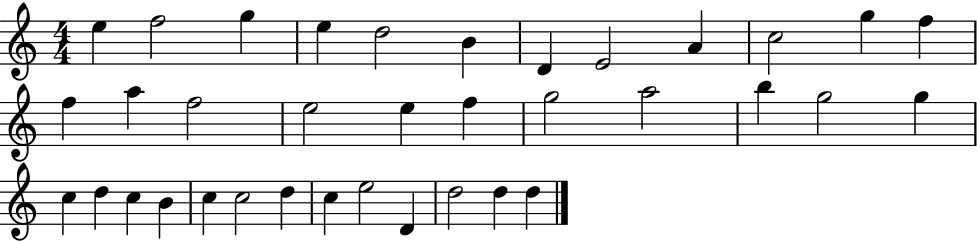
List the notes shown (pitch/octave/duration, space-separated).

E5/q F5/h G5/q E5/q D5/h B4/q D4/q E4/h A4/q C5/h G5/q F5/q F5/q A5/q F5/h E5/h E5/q F5/q G5/h A5/h B5/q G5/h G5/q C5/q D5/q C5/q B4/q C5/q C5/h D5/q C5/q E5/h D4/q D5/h D5/q D5/q